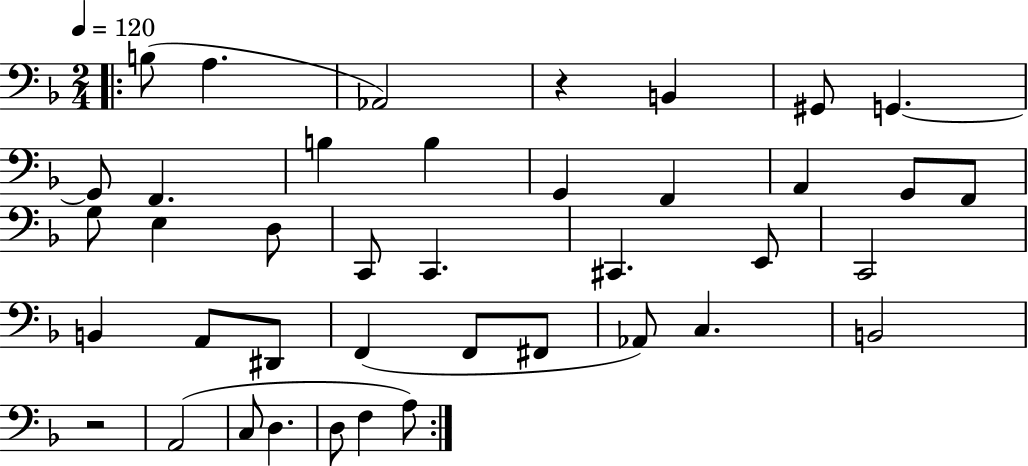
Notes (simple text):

B3/e A3/q. Ab2/h R/q B2/q G#2/e G2/q. G2/e F2/q. B3/q B3/q G2/q F2/q A2/q G2/e F2/e G3/e E3/q D3/e C2/e C2/q. C#2/q. E2/e C2/h B2/q A2/e D#2/e F2/q F2/e F#2/e Ab2/e C3/q. B2/h R/h A2/h C3/e D3/q. D3/e F3/q A3/e